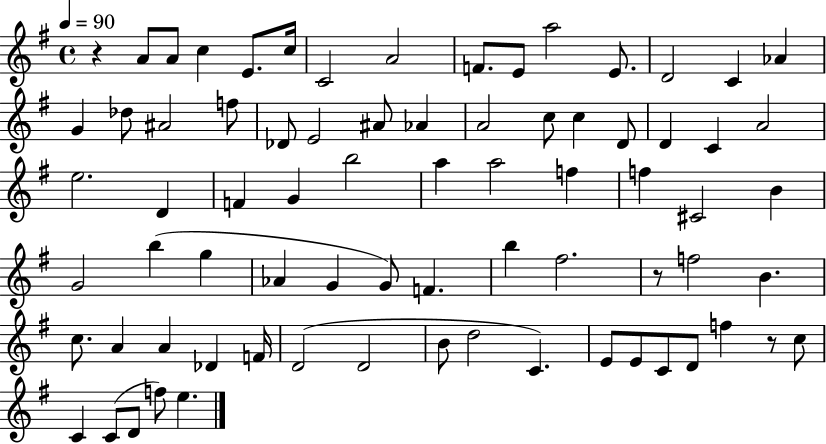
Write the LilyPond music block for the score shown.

{
  \clef treble
  \time 4/4
  \defaultTimeSignature
  \key g \major
  \tempo 4 = 90
  r4 a'8 a'8 c''4 e'8. c''16 | c'2 a'2 | f'8. e'8 a''2 e'8. | d'2 c'4 aes'4 | \break g'4 des''8 ais'2 f''8 | des'8 e'2 ais'8 aes'4 | a'2 c''8 c''4 d'8 | d'4 c'4 a'2 | \break e''2. d'4 | f'4 g'4 b''2 | a''4 a''2 f''4 | f''4 cis'2 b'4 | \break g'2 b''4( g''4 | aes'4 g'4 g'8) f'4. | b''4 fis''2. | r8 f''2 b'4. | \break c''8. a'4 a'4 des'4 f'16 | d'2( d'2 | b'8 d''2 c'4.) | e'8 e'8 c'8 d'8 f''4 r8 c''8 | \break c'4 c'8( d'8 f''8) e''4. | \bar "|."
}